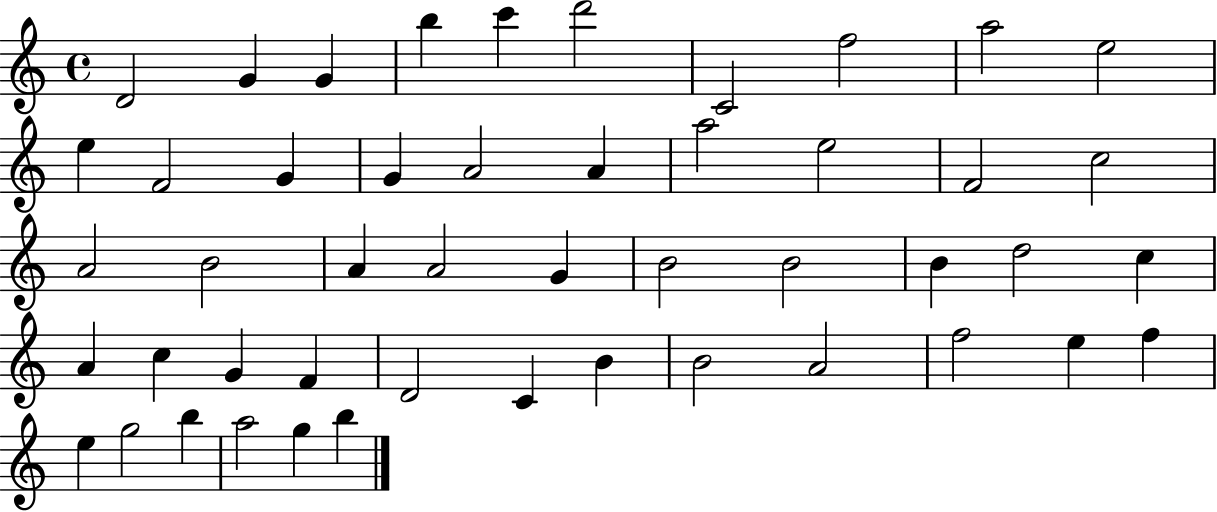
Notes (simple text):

D4/h G4/q G4/q B5/q C6/q D6/h C4/h F5/h A5/h E5/h E5/q F4/h G4/q G4/q A4/h A4/q A5/h E5/h F4/h C5/h A4/h B4/h A4/q A4/h G4/q B4/h B4/h B4/q D5/h C5/q A4/q C5/q G4/q F4/q D4/h C4/q B4/q B4/h A4/h F5/h E5/q F5/q E5/q G5/h B5/q A5/h G5/q B5/q